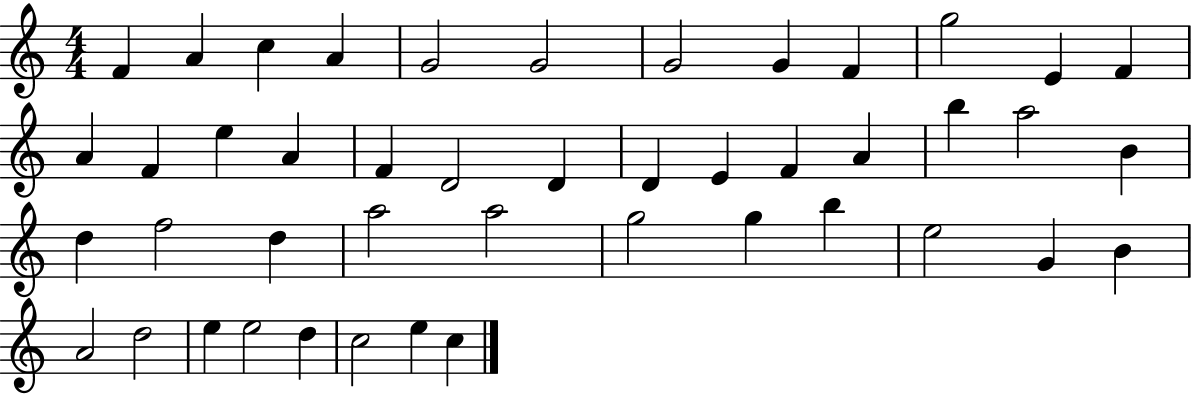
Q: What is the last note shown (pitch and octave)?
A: C5